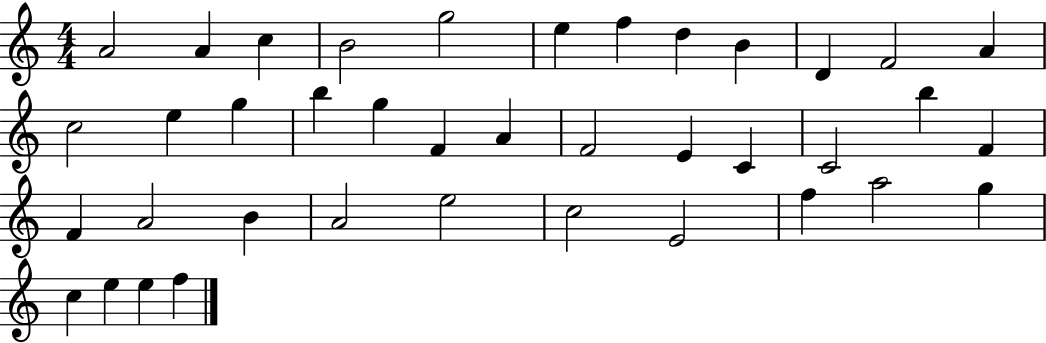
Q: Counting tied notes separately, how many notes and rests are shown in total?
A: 39